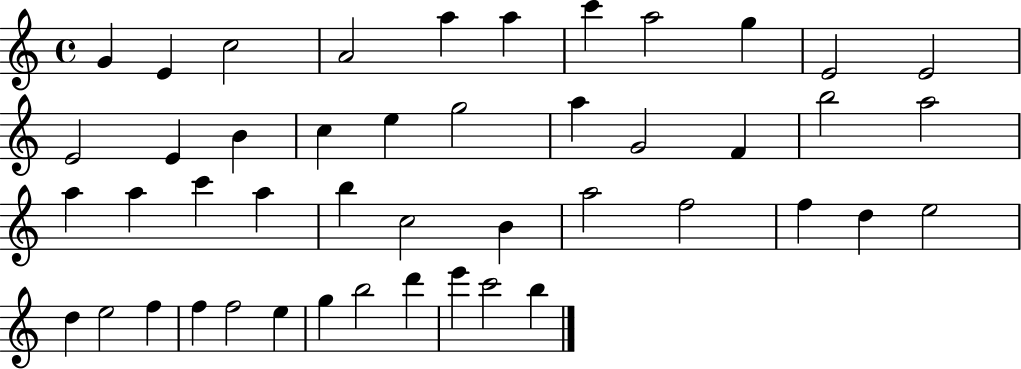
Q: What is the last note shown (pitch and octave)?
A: B5